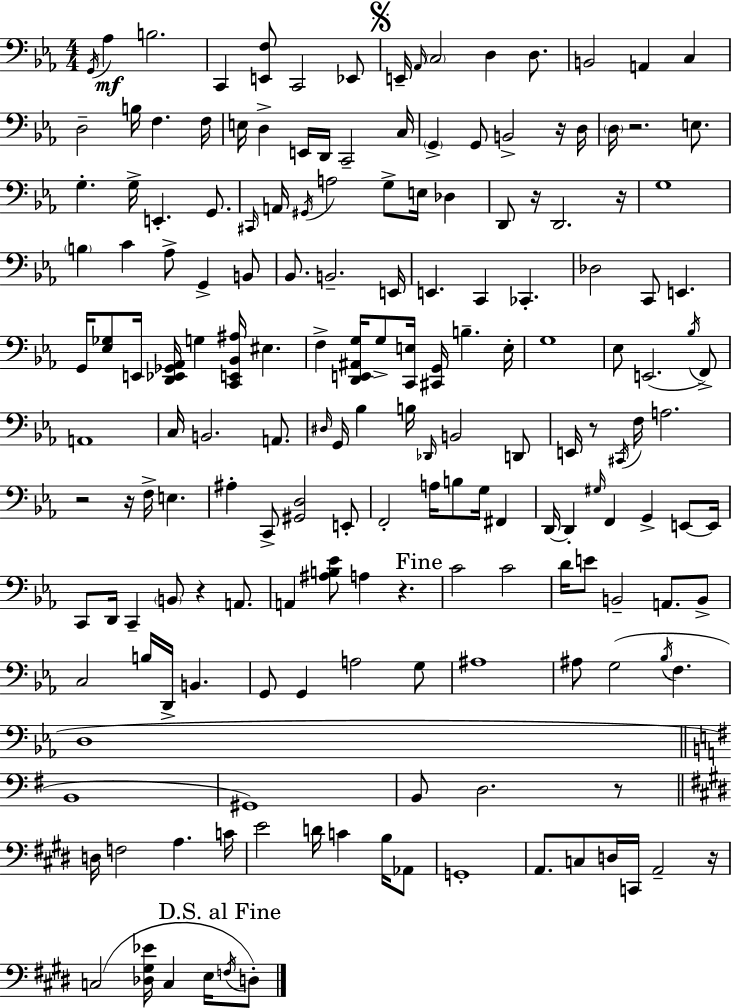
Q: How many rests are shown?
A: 11